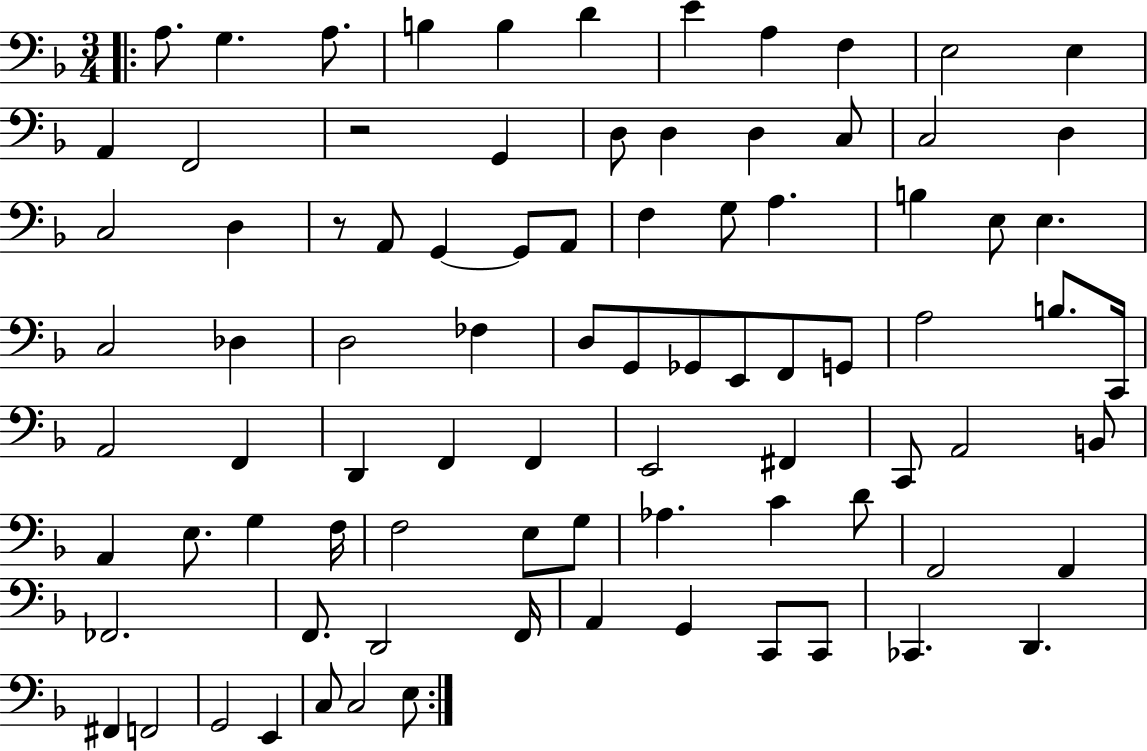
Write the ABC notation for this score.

X:1
T:
M:3/4
L:1/8
K:F clef=bass
|: A,3/2 G,3 A,3/2 | =B,2 =B,2 D2 | E2 A,2 F,2 | E,4 E,2 |
A,,2 F,,4 | z4 G,,2 | D, D,2 D,2 C, | C,4 D,2 |
C,4 D,2 | z A,, G,,2- G,, A,, | F,2 G, A,3 | =B,2 E, E,3 |
C,4 _D,2 | D,4 _F,2 | D, G,, _G,, E,, F,, =G,, | A,4 =B,3/2 C,,/2 |
A,,4 F,,2 | D,,2 F,,2 F,,2 | E,,4 ^F,,2 | C,, A,,4 =B,, |
A,,2 E,3/2 G,2 F,/2 | F,4 E, G, | _A,3 C2 D | F,,4 F,,2 |
_F,,6 | F,,3/2 D,,4 F,,/2 | A,,2 G,,2 C,, C,, | _C,,3 D,,3 |
^F,,2 =F,,4 | G,,4 E,,2 | C, C,4 E, :|